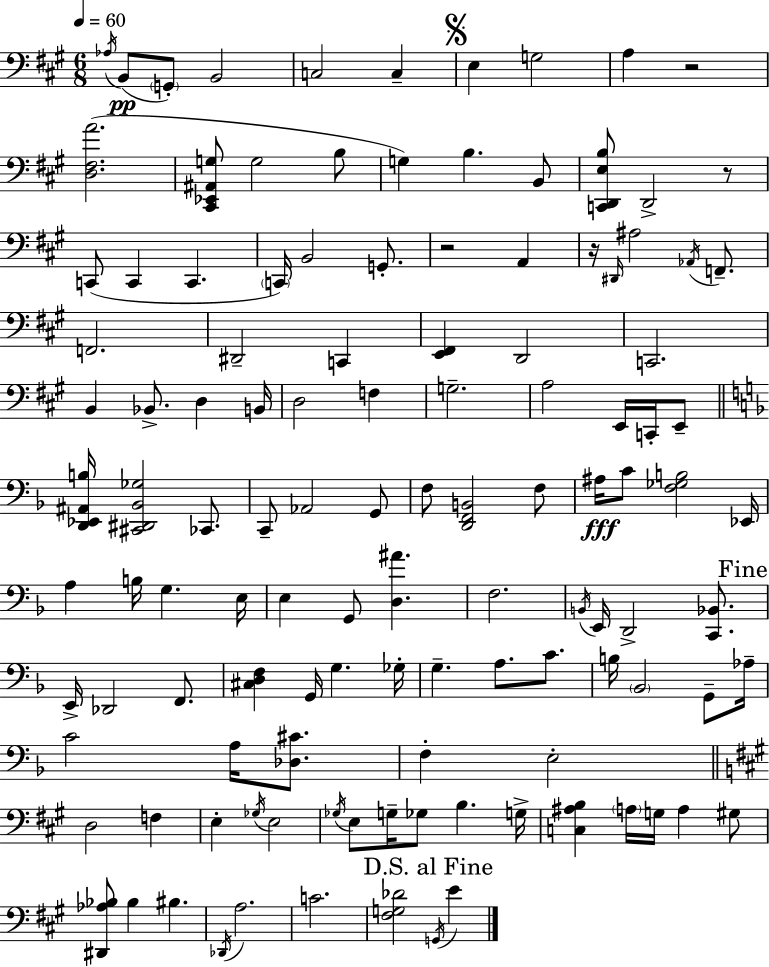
{Ab3/s} B2/e G2/e B2/h C3/h C3/q E3/q G3/h A3/q R/h [D3,F#3,A4]/h. [C#2,Eb2,A#2,G3]/e G3/h B3/e G3/q B3/q. B2/e [C2,D2,E3,B3]/e D2/h R/e C2/e C2/q C2/q. C2/s B2/h G2/e. R/h A2/q R/s {D#2/s} A#3/h {Ab2/s} F2/e. F2/h. D#2/h C2/q [E2,F#2]/q D2/h C2/h. B2/q Bb2/e. D3/q B2/s D3/h F3/q G3/h. A3/h E2/s C2/s E2/e [D2,Eb2,A#2,B3]/s [C#2,D#2,Bb2,Gb3]/h Cb2/e. C2/e Ab2/h G2/e F3/e [D2,F2,B2]/h F3/e A#3/s C4/e [F3,Gb3,B3]/h Eb2/s A3/q B3/s G3/q. E3/s E3/q G2/e [D3,A#4]/q. F3/h. {B2/s} E2/s D2/h [C2,Bb2]/e. E2/s Db2/h F2/e. [C#3,D3,F3]/q G2/s G3/q. Gb3/s G3/q. A3/e. C4/e. B3/s Bb2/h G2/e Ab3/s C4/h A3/s [Db3,C#4]/e. F3/q E3/h D3/h F3/q E3/q {Gb3/s} E3/h {Gb3/s} E3/e G3/s Gb3/e B3/q. G3/s [C3,A#3,B3]/q A3/s G3/s A3/q G#3/e [D#2,Ab3,Bb3]/e Bb3/q B#3/q. {Db2/s} A3/h. C4/h. [F#3,G3,Db4]/h {G2/s} E4/q